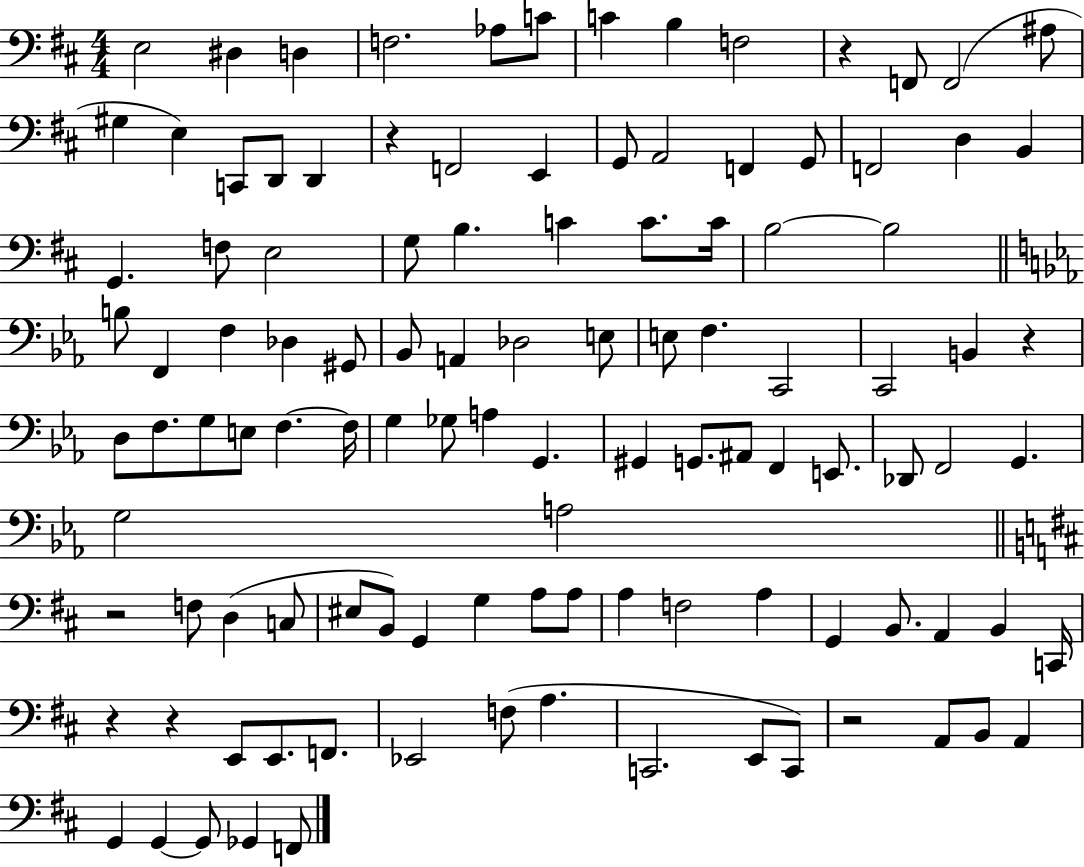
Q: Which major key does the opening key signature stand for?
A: D major